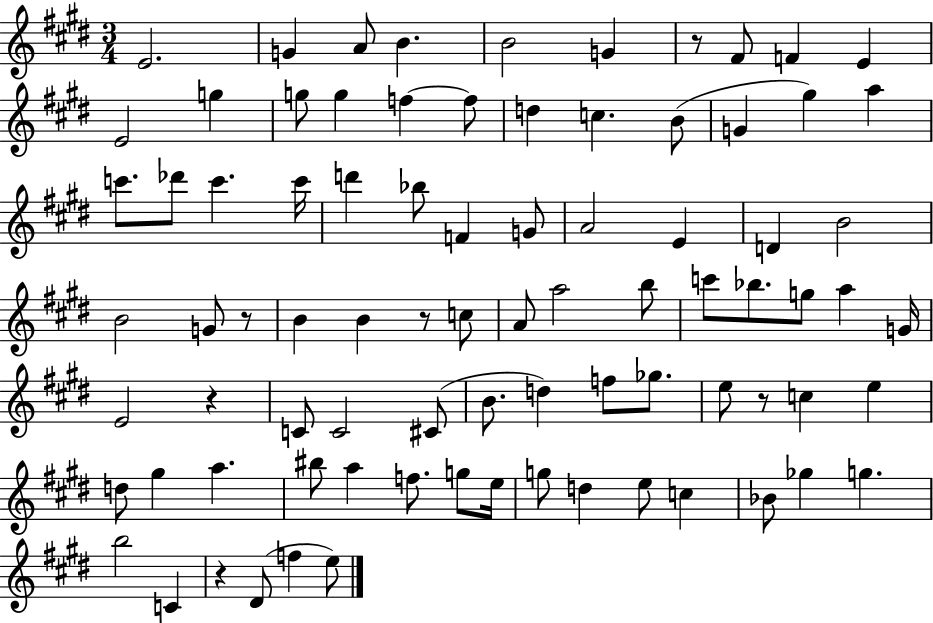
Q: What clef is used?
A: treble